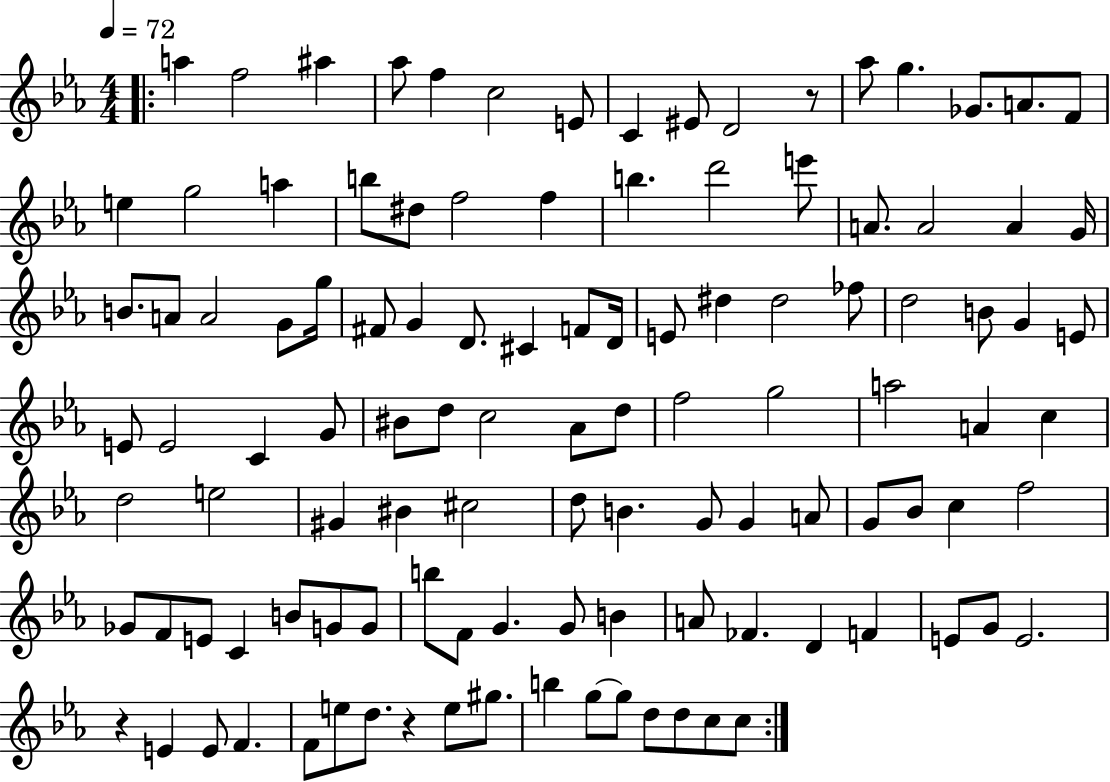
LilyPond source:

{
  \clef treble
  \numericTimeSignature
  \time 4/4
  \key ees \major
  \tempo 4 = 72
  \repeat volta 2 { \bar ".|:" a''4 f''2 ais''4 | aes''8 f''4 c''2 e'8 | c'4 eis'8 d'2 r8 | aes''8 g''4. ges'8. a'8. f'8 | \break e''4 g''2 a''4 | b''8 dis''8 f''2 f''4 | b''4. d'''2 e'''8 | a'8. a'2 a'4 g'16 | \break b'8. a'8 a'2 g'8 g''16 | fis'8 g'4 d'8. cis'4 f'8 d'16 | e'8 dis''4 dis''2 fes''8 | d''2 b'8 g'4 e'8 | \break e'8 e'2 c'4 g'8 | bis'8 d''8 c''2 aes'8 d''8 | f''2 g''2 | a''2 a'4 c''4 | \break d''2 e''2 | gis'4 bis'4 cis''2 | d''8 b'4. g'8 g'4 a'8 | g'8 bes'8 c''4 f''2 | \break ges'8 f'8 e'8 c'4 b'8 g'8 g'8 | b''8 f'8 g'4. g'8 b'4 | a'8 fes'4. d'4 f'4 | e'8 g'8 e'2. | \break r4 e'4 e'8 f'4. | f'8 e''8 d''8. r4 e''8 gis''8. | b''4 g''8~ g''8 d''8 d''8 c''8 c''8 | }
}